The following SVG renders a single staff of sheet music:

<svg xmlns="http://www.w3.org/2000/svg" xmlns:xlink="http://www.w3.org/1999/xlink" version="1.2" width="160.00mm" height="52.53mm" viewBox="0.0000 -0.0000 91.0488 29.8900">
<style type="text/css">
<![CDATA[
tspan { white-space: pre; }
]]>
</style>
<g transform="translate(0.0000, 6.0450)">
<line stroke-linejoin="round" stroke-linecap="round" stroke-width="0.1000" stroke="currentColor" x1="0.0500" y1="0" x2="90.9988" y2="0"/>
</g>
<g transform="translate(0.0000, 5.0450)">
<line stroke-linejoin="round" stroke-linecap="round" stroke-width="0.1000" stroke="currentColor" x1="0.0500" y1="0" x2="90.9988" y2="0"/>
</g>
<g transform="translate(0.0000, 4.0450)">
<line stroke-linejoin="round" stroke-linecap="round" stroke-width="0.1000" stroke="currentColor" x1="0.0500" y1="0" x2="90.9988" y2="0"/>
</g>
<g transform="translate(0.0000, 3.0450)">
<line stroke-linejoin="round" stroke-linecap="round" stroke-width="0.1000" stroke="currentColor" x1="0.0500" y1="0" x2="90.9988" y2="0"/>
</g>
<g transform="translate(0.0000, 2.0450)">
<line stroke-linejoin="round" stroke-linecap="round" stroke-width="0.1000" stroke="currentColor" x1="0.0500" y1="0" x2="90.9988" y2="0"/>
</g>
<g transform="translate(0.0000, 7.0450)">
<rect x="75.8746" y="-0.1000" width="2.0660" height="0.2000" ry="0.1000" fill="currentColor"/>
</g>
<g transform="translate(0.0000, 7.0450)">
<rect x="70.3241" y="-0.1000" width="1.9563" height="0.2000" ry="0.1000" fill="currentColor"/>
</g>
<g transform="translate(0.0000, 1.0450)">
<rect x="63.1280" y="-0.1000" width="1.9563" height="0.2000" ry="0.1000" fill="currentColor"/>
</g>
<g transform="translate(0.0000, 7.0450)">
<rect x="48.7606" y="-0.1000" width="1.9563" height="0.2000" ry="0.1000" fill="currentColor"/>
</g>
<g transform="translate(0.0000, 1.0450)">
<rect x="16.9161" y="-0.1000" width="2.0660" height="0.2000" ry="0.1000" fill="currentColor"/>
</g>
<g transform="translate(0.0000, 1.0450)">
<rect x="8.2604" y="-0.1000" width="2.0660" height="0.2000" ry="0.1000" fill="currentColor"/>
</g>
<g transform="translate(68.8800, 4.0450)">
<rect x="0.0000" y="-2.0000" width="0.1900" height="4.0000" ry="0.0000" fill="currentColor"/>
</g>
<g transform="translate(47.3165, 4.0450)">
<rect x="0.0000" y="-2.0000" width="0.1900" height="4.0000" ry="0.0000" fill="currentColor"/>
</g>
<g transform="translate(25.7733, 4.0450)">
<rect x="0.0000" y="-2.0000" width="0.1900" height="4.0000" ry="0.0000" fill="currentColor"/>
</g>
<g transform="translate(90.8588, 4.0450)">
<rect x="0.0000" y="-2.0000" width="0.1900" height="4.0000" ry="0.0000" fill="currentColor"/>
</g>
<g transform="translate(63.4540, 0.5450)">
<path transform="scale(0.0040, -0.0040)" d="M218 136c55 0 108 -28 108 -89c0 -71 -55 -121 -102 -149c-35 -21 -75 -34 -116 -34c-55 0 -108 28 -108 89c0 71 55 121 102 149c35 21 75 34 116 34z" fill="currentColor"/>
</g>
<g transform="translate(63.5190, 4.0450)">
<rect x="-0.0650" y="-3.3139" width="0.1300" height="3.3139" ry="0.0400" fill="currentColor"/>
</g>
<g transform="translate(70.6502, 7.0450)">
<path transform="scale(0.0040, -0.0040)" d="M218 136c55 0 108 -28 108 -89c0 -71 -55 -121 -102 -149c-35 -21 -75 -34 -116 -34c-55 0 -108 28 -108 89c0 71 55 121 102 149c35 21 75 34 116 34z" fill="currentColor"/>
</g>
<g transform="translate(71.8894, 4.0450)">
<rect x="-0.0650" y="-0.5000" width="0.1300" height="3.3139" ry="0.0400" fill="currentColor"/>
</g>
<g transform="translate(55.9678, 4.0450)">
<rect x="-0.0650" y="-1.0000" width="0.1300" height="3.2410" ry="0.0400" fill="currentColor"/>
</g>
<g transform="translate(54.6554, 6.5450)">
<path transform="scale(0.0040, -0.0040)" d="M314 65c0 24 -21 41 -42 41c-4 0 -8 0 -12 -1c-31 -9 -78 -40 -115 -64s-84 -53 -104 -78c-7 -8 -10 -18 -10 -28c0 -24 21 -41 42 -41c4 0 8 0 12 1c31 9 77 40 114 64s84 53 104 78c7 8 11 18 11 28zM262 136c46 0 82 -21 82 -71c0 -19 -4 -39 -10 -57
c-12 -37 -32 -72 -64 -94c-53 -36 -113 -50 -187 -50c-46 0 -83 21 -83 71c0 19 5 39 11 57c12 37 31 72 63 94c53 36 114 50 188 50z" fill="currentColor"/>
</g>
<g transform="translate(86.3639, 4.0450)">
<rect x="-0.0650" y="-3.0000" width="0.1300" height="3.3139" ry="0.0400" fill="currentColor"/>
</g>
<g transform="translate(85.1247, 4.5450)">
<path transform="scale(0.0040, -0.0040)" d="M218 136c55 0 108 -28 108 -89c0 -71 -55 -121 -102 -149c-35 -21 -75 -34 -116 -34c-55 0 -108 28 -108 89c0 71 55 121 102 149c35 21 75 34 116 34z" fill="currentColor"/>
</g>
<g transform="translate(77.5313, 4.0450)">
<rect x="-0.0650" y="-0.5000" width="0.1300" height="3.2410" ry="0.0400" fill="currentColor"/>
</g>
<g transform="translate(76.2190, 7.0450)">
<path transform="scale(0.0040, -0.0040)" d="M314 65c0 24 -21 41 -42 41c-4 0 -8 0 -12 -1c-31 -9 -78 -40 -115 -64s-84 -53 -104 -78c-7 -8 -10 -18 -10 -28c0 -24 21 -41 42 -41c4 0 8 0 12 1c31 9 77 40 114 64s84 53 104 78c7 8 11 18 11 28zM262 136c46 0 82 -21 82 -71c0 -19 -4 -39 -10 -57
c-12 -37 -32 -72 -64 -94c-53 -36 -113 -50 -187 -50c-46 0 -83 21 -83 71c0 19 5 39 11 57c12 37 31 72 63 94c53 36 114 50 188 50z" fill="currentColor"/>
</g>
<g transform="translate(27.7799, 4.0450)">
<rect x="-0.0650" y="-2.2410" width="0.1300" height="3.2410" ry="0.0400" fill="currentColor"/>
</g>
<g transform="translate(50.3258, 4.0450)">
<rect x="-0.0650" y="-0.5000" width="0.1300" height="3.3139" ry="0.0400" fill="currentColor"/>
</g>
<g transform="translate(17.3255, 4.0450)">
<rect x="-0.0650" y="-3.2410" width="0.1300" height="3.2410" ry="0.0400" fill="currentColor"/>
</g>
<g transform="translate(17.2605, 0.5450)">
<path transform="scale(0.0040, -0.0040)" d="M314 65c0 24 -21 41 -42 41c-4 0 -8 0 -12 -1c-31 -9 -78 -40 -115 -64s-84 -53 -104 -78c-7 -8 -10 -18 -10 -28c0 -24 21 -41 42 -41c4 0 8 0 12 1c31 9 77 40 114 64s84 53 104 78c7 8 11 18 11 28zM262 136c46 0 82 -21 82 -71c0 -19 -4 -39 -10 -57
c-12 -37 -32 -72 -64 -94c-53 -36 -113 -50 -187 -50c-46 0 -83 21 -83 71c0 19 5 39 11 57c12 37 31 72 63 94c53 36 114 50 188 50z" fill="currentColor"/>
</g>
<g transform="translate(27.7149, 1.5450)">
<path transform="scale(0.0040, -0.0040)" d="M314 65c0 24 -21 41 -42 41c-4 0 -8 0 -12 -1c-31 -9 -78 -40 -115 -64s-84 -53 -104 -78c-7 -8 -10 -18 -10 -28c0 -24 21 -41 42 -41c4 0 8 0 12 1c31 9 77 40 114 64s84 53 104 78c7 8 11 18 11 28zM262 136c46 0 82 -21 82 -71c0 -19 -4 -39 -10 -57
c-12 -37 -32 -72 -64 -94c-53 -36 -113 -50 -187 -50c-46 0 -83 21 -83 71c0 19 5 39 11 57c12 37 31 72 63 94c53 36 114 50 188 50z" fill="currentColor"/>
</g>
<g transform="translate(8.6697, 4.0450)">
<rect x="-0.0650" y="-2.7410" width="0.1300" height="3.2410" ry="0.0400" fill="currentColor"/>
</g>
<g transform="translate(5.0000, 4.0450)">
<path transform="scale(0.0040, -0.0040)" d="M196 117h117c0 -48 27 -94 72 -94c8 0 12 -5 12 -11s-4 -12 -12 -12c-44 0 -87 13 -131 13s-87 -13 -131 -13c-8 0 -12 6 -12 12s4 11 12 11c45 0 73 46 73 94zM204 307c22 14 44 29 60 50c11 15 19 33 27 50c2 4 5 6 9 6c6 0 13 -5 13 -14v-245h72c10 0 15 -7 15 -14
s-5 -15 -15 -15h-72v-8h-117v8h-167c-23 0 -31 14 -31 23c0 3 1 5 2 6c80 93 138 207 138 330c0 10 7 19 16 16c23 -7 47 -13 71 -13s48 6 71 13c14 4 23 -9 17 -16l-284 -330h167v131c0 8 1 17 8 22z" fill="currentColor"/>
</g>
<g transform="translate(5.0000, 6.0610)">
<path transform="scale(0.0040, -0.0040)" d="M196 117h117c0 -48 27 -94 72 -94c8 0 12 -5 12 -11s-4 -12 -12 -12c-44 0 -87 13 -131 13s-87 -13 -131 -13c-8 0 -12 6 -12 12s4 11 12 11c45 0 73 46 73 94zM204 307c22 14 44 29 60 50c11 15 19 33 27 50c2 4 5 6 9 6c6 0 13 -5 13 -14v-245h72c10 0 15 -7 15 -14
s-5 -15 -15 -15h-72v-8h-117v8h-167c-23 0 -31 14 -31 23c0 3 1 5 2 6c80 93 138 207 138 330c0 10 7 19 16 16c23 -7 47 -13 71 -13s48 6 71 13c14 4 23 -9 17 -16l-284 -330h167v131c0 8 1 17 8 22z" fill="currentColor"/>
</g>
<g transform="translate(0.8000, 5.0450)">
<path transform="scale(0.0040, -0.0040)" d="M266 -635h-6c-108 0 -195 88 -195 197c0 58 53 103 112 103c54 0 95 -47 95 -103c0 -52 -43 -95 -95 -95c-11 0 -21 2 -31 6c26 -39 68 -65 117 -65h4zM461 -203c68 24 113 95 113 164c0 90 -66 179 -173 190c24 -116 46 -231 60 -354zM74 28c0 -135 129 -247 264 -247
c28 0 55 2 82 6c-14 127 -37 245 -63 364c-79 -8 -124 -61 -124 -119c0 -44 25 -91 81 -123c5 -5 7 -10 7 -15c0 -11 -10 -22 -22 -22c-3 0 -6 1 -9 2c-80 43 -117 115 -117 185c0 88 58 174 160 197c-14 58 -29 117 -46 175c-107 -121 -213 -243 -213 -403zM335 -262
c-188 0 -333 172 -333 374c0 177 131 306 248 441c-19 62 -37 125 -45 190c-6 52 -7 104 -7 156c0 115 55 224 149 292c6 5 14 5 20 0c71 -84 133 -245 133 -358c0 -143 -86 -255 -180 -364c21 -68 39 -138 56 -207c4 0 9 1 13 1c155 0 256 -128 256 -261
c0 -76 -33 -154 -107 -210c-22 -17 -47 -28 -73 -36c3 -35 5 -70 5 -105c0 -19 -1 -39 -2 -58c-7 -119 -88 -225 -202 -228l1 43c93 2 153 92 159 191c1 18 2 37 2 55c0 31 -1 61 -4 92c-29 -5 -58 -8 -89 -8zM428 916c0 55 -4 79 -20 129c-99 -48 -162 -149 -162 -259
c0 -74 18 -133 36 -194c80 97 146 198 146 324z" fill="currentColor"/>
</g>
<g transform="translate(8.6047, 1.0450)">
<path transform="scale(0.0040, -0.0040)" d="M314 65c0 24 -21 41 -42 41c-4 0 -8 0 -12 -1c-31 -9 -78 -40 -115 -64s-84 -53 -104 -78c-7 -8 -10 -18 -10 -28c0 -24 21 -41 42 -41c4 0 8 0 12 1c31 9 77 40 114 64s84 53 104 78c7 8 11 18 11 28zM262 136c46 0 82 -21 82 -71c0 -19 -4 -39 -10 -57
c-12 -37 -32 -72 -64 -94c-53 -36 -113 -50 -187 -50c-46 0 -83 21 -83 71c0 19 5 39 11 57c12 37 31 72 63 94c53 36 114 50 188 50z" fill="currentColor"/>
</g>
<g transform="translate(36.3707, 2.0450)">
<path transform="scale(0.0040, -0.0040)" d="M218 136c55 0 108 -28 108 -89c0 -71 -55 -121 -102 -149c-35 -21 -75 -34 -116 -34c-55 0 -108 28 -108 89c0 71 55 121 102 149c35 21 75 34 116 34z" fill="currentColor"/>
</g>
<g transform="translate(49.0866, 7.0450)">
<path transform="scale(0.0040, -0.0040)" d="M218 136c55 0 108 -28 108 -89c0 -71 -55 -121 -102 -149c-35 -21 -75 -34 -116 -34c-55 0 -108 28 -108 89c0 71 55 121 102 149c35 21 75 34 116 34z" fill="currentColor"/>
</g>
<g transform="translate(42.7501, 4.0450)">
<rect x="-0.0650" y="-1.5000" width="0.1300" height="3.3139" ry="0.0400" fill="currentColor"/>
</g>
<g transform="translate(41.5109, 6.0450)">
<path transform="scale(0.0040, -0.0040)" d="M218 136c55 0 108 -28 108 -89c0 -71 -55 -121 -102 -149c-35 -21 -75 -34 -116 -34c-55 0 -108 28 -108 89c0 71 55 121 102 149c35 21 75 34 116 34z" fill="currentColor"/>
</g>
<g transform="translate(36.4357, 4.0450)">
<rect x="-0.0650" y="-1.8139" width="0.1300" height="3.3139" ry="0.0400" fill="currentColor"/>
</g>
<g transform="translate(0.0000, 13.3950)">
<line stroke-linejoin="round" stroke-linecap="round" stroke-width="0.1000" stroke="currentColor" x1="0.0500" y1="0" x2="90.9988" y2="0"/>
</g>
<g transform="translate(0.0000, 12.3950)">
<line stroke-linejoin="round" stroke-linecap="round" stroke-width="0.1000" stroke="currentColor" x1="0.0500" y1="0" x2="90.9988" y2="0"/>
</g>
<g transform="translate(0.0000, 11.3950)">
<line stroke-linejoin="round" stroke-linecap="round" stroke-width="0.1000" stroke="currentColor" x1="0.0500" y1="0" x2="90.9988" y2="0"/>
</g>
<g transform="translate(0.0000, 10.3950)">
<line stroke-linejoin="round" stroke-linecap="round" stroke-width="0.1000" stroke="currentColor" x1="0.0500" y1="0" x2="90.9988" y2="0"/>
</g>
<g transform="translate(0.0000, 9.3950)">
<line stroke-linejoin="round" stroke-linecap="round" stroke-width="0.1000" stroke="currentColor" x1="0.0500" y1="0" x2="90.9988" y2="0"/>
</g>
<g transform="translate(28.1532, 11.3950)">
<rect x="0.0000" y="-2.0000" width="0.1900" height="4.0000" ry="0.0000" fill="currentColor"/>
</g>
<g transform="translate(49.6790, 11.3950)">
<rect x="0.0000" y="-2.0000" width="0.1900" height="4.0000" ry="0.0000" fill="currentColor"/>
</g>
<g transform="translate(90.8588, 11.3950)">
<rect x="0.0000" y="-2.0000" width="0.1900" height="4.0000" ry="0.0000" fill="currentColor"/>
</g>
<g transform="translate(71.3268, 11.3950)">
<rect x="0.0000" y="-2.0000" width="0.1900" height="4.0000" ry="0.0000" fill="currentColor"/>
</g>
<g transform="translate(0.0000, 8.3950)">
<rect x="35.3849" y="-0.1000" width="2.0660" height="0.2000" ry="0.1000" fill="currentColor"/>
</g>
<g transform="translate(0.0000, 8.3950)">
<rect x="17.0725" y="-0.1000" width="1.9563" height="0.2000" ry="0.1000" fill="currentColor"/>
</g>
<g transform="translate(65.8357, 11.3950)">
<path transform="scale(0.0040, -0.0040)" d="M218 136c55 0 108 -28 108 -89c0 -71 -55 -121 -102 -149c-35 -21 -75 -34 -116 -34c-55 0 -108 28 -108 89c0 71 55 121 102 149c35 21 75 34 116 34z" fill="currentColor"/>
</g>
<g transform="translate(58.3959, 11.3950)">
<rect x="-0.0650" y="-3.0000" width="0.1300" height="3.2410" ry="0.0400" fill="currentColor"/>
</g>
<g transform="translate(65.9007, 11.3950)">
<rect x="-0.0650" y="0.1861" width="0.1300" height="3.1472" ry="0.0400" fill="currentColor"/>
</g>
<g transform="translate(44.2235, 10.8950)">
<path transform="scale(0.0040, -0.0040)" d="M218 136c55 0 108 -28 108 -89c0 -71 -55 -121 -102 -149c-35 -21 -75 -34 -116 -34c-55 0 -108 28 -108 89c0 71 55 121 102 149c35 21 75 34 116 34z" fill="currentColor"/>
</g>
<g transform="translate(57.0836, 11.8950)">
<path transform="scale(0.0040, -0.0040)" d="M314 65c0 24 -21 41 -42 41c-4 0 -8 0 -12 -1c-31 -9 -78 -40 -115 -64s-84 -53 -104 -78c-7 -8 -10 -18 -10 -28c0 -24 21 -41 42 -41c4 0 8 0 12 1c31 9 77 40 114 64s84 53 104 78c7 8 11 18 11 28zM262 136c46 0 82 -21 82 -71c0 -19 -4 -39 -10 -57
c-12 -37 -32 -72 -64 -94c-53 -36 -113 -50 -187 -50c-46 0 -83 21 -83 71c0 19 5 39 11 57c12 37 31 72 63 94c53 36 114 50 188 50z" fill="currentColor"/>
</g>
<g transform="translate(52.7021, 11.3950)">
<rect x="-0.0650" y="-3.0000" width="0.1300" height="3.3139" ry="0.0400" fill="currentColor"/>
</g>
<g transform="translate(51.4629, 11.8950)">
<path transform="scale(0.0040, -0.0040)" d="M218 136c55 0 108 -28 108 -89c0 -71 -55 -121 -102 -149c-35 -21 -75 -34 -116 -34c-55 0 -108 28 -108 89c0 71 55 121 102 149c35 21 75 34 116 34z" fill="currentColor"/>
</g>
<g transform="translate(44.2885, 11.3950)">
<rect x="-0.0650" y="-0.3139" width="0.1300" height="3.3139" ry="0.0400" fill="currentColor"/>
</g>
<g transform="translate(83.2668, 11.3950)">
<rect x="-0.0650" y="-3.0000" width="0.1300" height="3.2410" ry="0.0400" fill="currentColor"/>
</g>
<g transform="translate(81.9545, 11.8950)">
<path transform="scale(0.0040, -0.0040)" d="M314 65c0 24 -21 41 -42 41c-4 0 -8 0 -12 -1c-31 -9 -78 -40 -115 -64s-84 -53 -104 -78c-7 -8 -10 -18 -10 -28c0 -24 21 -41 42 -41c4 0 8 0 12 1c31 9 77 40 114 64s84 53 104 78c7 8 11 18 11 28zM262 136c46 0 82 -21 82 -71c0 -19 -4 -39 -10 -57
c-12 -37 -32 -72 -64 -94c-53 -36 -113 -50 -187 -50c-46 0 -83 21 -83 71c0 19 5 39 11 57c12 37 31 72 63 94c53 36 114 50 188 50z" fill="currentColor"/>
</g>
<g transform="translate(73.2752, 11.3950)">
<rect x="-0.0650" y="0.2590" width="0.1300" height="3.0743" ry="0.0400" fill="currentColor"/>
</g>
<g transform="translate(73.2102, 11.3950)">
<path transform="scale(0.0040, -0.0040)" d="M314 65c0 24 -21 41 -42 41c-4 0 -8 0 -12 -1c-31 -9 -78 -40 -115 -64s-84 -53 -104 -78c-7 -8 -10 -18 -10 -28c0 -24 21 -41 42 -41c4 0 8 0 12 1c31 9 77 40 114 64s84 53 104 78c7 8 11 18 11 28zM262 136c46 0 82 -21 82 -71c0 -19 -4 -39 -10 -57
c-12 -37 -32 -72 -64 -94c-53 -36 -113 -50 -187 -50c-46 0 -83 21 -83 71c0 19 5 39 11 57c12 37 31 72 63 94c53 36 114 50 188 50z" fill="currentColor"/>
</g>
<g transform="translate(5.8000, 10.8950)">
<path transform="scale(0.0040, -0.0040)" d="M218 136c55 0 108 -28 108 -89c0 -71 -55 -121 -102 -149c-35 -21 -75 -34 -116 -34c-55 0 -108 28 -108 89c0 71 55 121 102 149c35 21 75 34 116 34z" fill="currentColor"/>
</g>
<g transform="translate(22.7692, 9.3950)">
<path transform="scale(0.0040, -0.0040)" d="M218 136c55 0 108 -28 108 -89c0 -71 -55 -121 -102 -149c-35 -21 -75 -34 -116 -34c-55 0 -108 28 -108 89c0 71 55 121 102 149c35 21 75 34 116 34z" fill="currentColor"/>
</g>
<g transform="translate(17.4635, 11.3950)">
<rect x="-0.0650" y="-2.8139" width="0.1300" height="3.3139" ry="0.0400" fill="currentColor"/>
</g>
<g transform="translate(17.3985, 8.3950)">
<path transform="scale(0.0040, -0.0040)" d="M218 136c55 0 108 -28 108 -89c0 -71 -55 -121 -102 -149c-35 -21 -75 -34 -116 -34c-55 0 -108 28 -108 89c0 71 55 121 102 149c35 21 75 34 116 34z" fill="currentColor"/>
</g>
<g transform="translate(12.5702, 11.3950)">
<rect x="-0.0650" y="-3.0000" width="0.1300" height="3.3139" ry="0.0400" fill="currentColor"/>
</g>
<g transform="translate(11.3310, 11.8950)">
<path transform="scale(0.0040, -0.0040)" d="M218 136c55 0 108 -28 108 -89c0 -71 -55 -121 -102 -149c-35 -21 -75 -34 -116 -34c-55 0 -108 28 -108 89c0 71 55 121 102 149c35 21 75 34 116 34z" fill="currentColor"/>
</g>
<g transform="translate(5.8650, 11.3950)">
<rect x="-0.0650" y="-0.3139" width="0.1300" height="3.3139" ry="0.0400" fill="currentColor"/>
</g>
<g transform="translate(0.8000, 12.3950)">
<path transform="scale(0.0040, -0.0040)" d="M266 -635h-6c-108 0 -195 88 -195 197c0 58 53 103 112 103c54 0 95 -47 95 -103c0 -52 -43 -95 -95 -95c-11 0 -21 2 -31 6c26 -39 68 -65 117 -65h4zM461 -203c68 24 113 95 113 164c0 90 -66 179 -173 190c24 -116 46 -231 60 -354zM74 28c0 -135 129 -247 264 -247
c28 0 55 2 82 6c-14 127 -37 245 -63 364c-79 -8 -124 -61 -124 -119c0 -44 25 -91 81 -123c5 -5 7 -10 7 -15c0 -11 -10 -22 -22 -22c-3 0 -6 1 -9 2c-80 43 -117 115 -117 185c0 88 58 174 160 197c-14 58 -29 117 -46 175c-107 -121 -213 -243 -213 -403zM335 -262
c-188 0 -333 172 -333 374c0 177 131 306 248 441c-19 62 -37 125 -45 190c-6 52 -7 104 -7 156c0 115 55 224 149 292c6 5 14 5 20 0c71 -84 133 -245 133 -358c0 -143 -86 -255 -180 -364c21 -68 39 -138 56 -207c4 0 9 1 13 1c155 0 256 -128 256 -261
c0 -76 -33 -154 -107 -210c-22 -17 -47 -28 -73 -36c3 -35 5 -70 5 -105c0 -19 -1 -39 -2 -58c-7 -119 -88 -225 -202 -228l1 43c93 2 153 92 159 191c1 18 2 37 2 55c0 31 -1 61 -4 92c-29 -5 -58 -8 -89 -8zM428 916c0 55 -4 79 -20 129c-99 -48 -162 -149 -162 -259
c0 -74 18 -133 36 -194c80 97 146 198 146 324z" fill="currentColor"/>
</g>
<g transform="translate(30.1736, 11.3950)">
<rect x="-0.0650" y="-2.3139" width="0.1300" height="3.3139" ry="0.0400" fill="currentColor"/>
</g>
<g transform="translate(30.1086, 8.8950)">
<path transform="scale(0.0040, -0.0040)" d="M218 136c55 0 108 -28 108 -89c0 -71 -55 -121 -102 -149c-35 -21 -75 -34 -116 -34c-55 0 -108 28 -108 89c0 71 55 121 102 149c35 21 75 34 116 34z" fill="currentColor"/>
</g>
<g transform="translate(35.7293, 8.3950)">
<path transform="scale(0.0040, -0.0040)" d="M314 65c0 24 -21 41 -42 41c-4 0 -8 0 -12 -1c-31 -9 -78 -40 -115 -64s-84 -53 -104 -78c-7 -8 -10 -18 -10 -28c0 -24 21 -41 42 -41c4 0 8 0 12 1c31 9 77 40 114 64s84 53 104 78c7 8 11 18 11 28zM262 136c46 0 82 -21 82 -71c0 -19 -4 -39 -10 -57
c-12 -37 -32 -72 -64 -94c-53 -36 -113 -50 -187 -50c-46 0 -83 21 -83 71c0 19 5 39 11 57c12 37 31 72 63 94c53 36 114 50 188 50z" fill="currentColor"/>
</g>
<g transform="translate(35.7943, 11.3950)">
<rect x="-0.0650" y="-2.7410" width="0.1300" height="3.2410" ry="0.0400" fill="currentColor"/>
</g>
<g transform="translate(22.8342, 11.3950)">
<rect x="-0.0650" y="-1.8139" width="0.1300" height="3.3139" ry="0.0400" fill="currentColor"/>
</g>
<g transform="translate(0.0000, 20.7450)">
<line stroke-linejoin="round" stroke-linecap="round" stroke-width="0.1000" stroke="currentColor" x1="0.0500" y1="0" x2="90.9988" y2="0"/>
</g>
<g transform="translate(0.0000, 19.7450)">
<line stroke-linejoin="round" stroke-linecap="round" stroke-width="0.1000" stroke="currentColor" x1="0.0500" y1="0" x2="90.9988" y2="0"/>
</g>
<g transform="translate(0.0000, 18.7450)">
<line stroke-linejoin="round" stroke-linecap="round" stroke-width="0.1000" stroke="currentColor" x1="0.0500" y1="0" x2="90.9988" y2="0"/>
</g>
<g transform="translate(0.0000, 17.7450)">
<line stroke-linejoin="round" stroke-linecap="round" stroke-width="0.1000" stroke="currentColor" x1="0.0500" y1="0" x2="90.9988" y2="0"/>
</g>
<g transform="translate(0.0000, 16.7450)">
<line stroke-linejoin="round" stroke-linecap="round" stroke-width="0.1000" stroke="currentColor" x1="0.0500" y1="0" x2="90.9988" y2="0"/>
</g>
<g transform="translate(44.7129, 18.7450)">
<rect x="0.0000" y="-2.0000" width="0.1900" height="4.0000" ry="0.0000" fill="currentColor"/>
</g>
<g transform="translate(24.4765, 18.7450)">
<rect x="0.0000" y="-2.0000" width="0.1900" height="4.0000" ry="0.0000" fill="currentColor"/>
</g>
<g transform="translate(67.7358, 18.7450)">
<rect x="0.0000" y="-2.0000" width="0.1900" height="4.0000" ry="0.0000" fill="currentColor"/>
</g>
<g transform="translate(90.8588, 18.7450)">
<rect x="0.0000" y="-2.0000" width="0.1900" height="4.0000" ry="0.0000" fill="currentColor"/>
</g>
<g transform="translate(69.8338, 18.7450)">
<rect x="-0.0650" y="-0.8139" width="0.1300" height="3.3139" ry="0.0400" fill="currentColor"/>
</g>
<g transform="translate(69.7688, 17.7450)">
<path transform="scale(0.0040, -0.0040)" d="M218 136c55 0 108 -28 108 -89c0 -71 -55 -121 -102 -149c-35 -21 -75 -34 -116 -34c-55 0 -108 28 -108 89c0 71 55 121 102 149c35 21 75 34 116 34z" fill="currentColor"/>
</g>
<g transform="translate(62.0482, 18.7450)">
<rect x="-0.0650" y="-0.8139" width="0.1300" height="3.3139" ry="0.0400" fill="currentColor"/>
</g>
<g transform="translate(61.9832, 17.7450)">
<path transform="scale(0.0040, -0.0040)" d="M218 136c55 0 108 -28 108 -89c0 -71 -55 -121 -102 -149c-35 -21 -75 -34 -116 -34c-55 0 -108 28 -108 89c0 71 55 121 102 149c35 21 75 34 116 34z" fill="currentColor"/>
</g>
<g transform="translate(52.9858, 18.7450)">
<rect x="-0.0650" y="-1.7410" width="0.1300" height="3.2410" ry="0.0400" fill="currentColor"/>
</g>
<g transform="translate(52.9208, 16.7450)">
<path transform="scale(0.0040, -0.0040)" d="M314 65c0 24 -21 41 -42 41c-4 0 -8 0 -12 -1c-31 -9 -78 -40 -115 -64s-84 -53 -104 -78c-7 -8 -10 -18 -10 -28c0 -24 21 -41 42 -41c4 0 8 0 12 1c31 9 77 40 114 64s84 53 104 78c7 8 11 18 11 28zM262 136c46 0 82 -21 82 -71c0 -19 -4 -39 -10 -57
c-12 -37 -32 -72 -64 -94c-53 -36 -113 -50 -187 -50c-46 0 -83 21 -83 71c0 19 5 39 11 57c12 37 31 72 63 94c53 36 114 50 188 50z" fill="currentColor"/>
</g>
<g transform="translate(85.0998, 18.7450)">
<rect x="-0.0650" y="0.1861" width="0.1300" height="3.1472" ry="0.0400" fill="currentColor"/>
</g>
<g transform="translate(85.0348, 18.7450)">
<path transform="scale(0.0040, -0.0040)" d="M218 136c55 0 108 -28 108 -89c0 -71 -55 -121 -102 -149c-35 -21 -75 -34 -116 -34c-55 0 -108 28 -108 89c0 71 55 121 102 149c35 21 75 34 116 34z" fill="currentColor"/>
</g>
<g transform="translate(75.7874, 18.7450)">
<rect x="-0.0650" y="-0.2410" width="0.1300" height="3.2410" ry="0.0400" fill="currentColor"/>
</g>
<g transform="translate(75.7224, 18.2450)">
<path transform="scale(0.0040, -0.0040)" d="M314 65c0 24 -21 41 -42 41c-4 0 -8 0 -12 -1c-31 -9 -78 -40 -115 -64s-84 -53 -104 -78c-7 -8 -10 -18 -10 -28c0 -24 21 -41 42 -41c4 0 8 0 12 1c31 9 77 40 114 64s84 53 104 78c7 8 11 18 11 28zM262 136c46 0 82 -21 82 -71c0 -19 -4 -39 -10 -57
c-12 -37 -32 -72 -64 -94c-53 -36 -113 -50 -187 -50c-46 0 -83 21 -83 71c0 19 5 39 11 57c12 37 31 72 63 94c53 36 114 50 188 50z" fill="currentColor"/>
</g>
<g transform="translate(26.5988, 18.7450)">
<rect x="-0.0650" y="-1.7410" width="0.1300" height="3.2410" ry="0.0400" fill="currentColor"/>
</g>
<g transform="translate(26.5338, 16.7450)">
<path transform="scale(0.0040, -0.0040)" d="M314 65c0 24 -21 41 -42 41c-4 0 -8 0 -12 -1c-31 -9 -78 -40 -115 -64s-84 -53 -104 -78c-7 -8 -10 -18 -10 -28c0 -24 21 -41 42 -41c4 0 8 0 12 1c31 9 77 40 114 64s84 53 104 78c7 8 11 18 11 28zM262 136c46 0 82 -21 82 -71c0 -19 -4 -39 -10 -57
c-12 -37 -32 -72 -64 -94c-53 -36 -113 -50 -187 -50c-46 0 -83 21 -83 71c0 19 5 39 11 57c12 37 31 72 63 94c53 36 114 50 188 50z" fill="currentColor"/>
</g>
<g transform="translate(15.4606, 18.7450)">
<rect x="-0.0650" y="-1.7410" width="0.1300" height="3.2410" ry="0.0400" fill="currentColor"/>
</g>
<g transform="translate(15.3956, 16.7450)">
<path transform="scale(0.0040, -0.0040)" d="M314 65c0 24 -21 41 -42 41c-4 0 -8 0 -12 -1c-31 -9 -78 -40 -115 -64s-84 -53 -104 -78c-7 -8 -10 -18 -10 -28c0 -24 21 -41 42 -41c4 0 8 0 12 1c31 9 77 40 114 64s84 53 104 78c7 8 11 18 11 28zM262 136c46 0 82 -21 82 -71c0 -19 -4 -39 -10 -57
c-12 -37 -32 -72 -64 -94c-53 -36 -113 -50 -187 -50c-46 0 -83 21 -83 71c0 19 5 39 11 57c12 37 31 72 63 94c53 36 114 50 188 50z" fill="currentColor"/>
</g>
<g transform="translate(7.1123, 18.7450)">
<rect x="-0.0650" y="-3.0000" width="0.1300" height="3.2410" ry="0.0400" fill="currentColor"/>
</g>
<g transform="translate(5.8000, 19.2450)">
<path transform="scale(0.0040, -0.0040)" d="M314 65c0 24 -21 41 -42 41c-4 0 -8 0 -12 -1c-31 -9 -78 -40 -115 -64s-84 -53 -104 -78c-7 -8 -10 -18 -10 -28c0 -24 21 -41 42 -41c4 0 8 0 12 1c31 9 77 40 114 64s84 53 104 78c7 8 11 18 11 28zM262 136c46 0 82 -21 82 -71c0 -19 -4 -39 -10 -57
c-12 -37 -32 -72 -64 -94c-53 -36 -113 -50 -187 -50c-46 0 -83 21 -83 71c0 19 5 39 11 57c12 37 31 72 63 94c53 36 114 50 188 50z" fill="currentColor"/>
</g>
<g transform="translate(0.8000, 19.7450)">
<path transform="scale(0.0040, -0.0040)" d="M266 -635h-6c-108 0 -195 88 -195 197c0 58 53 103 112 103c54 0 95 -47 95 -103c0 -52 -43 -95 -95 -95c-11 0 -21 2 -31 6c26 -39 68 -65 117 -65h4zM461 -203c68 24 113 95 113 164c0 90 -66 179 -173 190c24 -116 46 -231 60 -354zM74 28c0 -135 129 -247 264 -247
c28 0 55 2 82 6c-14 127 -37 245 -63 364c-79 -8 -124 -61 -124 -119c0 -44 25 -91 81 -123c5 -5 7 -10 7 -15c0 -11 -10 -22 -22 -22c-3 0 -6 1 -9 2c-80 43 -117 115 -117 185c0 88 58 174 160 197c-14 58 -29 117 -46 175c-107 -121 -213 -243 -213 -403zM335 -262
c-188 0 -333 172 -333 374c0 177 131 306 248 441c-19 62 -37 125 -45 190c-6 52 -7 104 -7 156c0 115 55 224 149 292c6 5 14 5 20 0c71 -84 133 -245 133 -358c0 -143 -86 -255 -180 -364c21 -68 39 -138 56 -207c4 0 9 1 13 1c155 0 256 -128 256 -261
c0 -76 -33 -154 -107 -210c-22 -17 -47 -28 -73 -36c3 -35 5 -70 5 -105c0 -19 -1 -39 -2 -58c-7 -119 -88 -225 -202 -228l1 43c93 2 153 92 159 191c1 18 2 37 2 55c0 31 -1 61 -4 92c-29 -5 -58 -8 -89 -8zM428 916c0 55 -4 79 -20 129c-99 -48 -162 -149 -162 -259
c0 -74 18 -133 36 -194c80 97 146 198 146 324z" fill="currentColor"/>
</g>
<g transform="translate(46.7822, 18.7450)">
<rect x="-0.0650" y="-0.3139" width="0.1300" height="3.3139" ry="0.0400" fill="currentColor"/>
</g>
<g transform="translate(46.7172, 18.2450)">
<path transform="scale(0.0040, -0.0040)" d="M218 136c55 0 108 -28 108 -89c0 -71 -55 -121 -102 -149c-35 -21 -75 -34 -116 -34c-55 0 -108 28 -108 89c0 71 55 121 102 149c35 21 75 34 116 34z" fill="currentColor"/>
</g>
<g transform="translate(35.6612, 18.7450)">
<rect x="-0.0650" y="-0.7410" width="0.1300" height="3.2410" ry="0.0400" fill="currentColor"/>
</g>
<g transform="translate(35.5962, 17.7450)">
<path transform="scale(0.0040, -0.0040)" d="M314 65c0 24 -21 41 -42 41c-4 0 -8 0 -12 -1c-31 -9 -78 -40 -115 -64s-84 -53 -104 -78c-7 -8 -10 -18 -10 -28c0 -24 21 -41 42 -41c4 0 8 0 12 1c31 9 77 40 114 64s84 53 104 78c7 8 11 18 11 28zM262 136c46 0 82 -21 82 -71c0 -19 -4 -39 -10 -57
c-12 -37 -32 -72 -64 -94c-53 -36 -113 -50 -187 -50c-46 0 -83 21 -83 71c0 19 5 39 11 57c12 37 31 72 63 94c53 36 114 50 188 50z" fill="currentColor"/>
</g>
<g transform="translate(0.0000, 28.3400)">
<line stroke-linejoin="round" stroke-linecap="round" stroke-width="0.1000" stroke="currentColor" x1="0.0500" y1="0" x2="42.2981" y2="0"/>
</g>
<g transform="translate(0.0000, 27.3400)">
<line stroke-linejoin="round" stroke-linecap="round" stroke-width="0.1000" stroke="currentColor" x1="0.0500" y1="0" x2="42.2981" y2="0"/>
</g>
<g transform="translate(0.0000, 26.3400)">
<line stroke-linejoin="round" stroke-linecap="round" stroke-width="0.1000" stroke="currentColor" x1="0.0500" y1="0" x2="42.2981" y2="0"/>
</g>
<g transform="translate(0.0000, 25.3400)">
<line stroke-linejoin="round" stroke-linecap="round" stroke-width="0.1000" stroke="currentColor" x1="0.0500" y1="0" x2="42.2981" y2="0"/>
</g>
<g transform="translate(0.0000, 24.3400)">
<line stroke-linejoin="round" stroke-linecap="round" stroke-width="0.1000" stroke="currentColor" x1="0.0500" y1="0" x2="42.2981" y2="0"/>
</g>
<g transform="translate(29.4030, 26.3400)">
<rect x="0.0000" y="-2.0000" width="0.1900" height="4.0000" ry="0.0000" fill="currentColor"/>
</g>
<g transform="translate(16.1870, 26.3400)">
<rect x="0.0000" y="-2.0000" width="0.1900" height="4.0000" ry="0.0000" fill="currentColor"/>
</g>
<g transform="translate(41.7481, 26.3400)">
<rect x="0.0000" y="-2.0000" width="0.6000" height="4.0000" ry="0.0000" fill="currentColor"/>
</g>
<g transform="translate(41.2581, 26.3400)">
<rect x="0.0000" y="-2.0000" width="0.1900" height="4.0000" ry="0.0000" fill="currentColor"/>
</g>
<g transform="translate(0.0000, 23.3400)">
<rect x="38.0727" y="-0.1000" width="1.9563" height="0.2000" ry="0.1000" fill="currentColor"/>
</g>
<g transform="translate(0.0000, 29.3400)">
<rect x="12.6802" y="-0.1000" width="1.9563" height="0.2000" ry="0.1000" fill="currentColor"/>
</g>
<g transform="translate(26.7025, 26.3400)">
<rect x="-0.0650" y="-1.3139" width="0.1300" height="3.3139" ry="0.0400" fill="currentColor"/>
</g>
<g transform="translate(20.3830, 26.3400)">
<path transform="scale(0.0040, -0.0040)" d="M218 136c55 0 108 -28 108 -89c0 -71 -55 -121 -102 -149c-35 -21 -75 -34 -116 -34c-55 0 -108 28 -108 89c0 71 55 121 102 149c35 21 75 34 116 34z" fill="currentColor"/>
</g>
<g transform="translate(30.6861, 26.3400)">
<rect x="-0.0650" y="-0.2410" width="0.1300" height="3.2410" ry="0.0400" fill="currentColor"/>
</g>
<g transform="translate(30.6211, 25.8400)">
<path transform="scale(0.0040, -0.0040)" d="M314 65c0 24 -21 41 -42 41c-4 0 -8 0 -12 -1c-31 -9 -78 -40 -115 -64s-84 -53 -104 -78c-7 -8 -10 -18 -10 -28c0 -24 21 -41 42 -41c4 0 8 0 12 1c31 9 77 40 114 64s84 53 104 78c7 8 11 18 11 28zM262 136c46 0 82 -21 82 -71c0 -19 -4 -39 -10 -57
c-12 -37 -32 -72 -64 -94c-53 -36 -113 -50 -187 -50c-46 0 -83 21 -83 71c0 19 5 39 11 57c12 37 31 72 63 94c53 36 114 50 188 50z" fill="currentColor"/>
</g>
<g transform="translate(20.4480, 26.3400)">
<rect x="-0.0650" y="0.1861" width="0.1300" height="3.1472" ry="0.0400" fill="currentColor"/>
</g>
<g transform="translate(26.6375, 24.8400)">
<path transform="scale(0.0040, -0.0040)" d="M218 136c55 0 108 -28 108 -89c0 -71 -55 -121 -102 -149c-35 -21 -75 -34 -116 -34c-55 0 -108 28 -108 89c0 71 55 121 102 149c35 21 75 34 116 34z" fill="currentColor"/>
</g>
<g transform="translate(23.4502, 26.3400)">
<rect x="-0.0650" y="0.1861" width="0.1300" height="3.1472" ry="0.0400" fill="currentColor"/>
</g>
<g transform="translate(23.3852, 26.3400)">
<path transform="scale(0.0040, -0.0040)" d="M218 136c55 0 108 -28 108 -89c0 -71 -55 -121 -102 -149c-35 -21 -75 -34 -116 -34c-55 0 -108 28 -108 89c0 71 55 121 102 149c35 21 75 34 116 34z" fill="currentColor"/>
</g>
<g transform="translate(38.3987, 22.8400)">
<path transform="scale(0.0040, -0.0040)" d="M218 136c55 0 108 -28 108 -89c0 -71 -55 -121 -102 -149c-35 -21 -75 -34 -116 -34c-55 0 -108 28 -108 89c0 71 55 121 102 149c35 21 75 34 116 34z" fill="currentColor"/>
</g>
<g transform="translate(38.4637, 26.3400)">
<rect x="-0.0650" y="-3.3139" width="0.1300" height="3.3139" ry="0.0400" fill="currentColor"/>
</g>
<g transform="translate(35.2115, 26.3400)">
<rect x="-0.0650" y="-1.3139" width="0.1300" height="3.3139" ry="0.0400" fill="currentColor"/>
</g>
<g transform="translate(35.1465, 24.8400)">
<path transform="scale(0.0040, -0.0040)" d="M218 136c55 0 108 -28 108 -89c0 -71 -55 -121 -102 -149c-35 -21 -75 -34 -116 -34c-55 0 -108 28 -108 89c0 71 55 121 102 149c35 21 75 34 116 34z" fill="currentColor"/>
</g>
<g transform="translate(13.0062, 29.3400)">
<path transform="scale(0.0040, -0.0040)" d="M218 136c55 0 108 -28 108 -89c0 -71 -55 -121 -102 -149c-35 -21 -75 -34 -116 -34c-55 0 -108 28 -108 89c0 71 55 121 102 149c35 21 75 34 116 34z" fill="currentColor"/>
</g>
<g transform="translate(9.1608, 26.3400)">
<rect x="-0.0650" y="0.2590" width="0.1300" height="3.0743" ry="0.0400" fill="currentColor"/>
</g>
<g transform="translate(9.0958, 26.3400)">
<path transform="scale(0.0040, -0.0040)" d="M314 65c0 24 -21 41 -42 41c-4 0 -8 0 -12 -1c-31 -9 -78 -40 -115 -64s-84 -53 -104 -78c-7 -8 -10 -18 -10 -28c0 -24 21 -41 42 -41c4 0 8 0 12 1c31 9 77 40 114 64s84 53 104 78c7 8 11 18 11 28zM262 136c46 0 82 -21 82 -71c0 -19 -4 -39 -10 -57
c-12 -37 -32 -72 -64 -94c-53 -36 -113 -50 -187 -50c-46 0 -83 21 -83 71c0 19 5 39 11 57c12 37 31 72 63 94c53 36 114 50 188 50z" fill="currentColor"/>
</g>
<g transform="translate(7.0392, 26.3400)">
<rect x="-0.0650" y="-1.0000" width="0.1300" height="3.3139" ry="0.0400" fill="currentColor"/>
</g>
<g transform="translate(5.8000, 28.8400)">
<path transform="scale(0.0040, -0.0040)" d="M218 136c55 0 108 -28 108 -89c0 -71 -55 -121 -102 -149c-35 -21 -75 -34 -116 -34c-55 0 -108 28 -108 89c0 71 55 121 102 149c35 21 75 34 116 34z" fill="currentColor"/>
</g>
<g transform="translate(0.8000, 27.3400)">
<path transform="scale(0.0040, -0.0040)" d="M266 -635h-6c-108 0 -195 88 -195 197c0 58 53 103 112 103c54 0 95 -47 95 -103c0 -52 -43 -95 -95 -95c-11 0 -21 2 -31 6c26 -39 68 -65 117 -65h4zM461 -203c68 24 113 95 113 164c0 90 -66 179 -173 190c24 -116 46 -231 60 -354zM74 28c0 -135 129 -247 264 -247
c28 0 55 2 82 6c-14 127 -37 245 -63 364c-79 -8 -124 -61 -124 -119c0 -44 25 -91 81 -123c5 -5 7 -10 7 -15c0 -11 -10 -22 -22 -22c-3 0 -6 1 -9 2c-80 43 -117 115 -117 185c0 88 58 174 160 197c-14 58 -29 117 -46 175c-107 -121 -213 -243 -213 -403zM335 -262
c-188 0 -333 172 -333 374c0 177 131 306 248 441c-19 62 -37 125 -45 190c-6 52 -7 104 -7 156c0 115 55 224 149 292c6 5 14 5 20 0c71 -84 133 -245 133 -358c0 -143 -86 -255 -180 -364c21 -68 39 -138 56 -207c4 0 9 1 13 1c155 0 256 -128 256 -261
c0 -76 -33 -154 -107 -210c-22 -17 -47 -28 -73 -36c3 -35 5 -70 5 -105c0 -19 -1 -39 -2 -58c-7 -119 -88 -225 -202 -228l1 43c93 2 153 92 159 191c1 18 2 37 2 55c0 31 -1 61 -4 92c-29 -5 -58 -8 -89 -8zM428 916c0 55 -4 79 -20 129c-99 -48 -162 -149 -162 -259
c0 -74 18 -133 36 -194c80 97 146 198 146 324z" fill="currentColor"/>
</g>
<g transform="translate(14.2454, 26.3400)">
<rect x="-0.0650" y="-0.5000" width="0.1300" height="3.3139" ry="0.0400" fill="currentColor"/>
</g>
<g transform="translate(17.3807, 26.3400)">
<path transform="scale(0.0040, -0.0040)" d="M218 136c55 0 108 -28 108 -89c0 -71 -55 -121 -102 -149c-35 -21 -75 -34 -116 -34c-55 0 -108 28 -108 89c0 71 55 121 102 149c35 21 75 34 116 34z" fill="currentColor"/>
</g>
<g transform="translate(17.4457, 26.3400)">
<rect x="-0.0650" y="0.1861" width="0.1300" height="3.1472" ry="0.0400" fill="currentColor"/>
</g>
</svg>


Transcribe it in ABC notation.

X:1
T:
M:4/4
L:1/8
K:C
a4 b4 | g4 f2 E2 | C2 D4 b2 | C2 C4 A2 |
c2 A2 a2 f2 | g2 a4 c2 | A2 A4 B2 | B4 A4 |
A4 f4 | f4 d4 | c2 f4 d2 | d2 c4 B2 |
D2 B4 C2 | B2 B2 B2 e2 | c4 e2 b2 |]